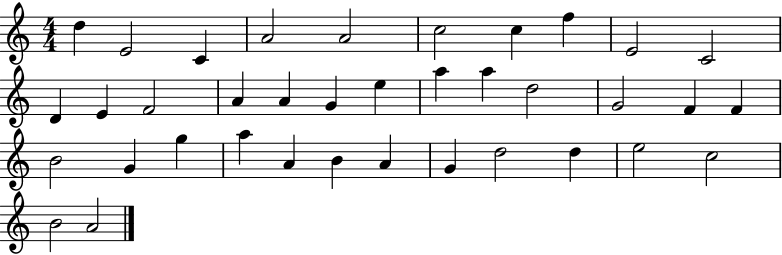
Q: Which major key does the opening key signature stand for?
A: C major